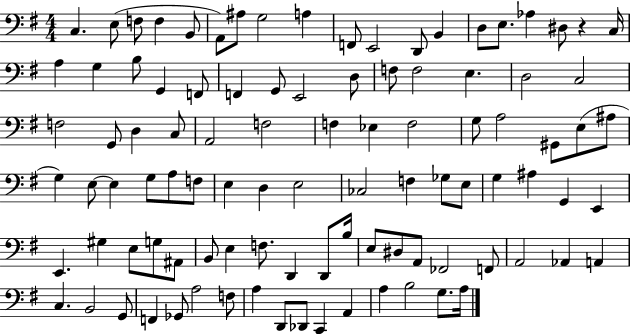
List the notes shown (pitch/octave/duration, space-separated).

C3/q. E3/e F3/e F3/q B2/e A2/e A#3/e G3/h A3/q F2/e E2/h D2/e B2/q D3/e E3/e. Ab3/q D#3/e R/q C3/s A3/q G3/q B3/e G2/q F2/e F2/q G2/e E2/h D3/e F3/e F3/h E3/q. D3/h C3/h F3/h G2/e D3/q C3/e A2/h F3/h F3/q Eb3/q F3/h G3/e A3/h G#2/e E3/e A#3/e G3/q E3/e E3/q G3/e A3/e F3/e E3/q D3/q E3/h Cb3/h F3/q Gb3/e E3/e G3/q A#3/q G2/q E2/q E2/q. G#3/q E3/e G3/e A#2/e B2/e E3/q F3/e. D2/q D2/e B3/s E3/e D#3/e A2/e Fb2/h F2/e A2/h Ab2/q A2/q C3/q. B2/h G2/e F2/q Gb2/e A3/h F3/e A3/q D2/e Db2/e C2/q A2/q A3/q B3/h G3/e. A3/s